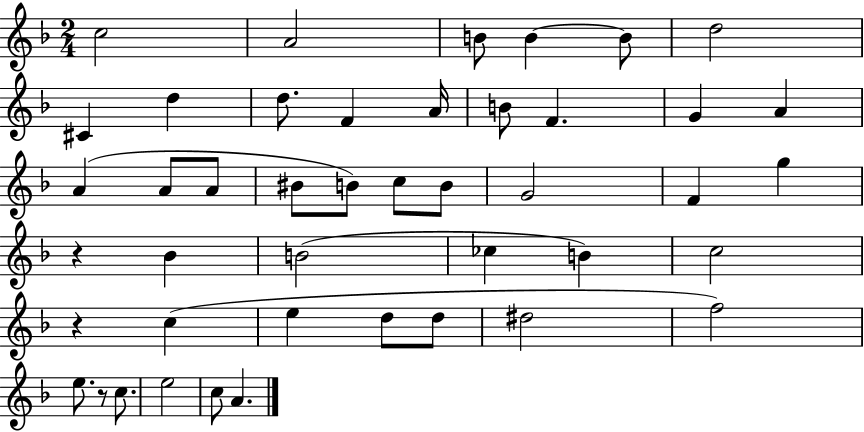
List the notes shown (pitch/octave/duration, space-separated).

C5/h A4/h B4/e B4/q B4/e D5/h C#4/q D5/q D5/e. F4/q A4/s B4/e F4/q. G4/q A4/q A4/q A4/e A4/e B#4/e B4/e C5/e B4/e G4/h F4/q G5/q R/q Bb4/q B4/h Cb5/q B4/q C5/h R/q C5/q E5/q D5/e D5/e D#5/h F5/h E5/e. R/e C5/e. E5/h C5/e A4/q.